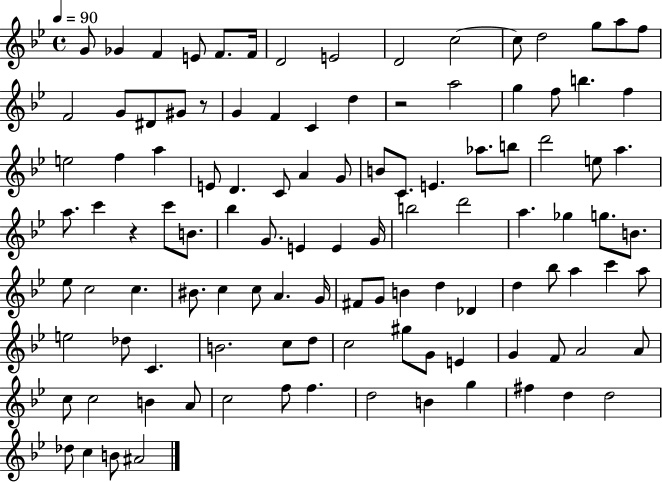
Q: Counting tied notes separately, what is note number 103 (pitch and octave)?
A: D5